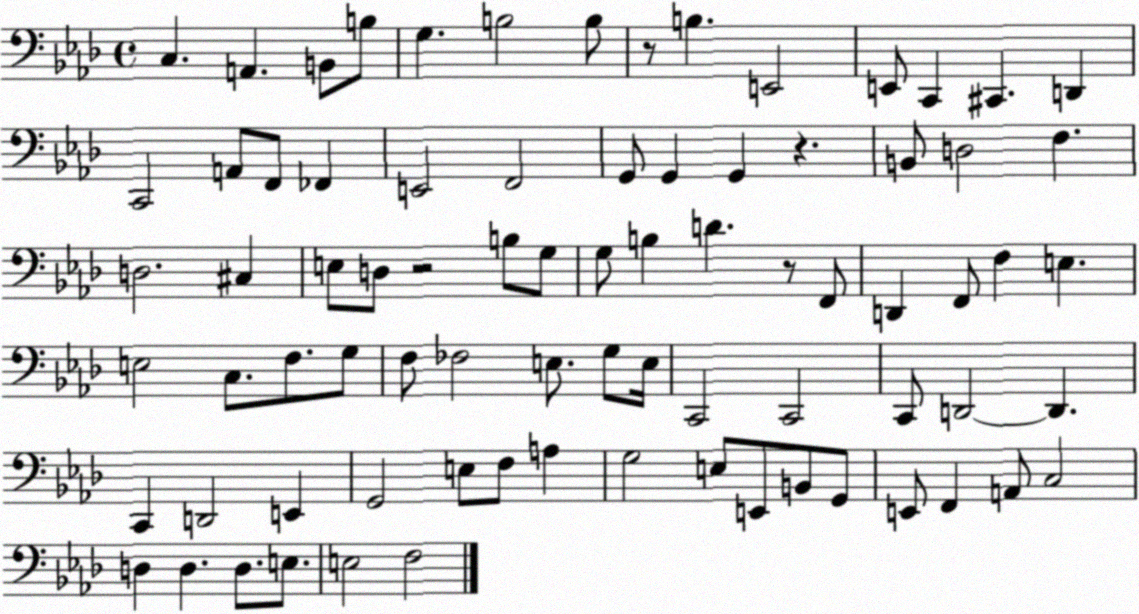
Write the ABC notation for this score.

X:1
T:
M:C
L:1/8
K:Ab clef=bass
C,3 =A,,3 =B,, =B, | G,3 =B,4 =B, | z =B,3 =E,,4 | =E,, C,,2 ^C,,3 =D,,2 |
C,,4 =A,, F,, _F,,2 | =E,,4 F,,4 | G,, G,,2 G,,2 z3 | =B,, =D,4 F,3 |
=D,6 ^C,2 | =E, =D, z4 =B, G, | G, =B,2 =D3 z F,, | =D,,2 F,, F,2 =E,3 |
=E,4 C,3/2 F,3/2 G, | F, _F,4 =E,3/2 G, =E,/2 | C,,4 C,,4 | C,, =D,,4- =D,,3 |
C,,2 =D,,4 =E,,2 | G,,4 =E, F, =A,2 | G,4 =E, =E,, =B,, G,, | =E,, F,,2 =A,, C,4 |
=D,2 =D,3 =D,3/2 =E,3/2 | =E,4 F,4 |]